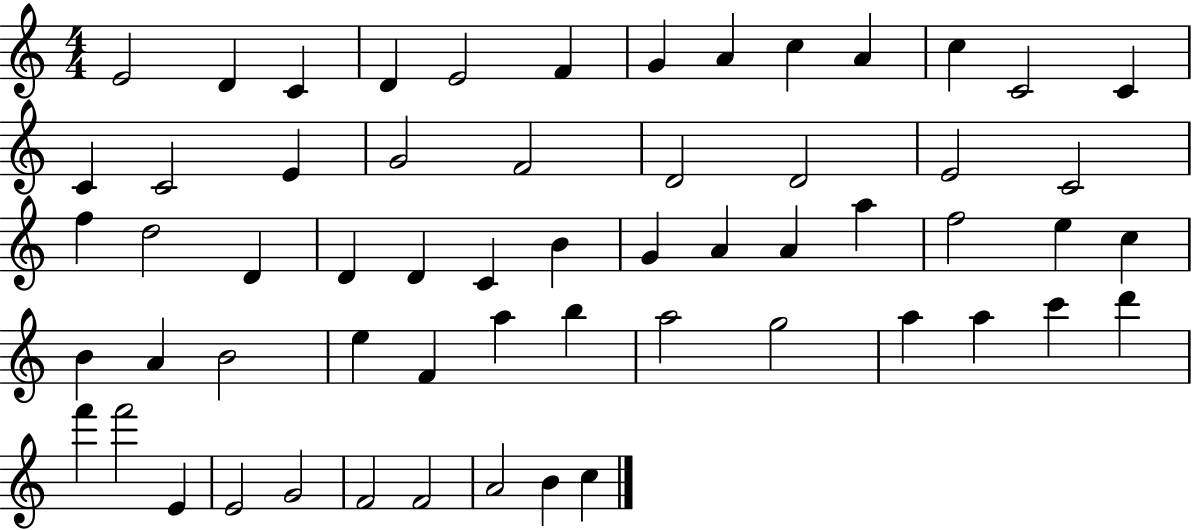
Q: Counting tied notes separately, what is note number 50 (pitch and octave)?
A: F6